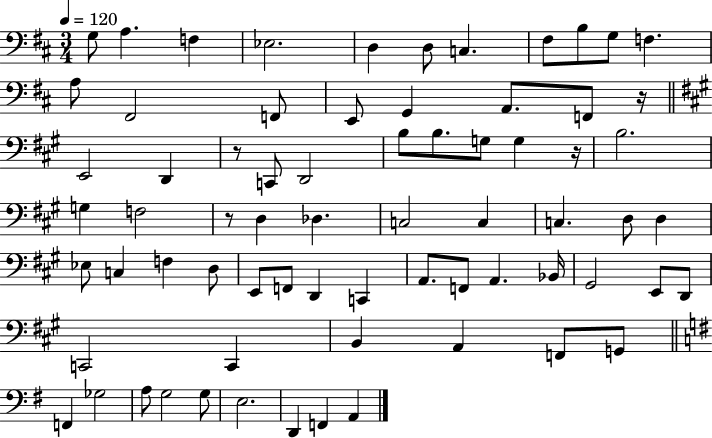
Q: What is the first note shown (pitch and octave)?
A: G3